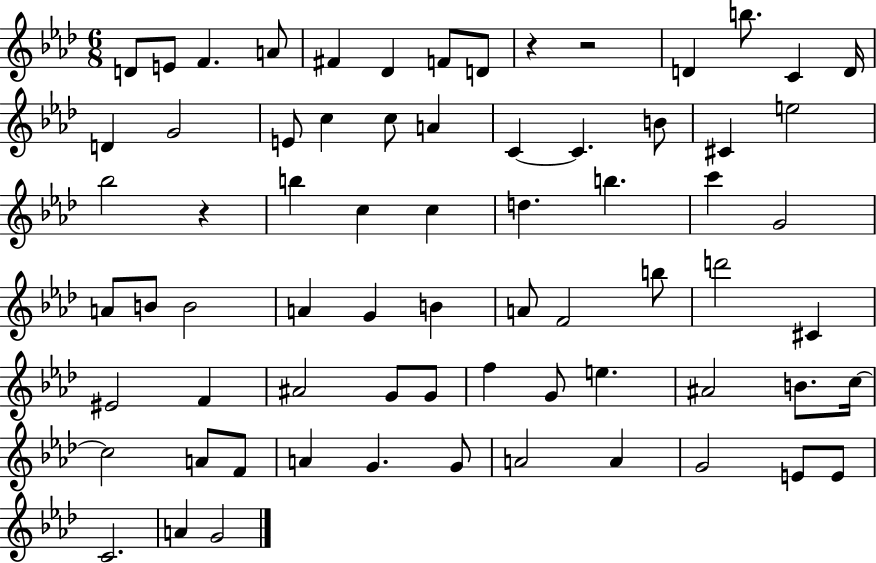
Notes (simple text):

D4/e E4/e F4/q. A4/e F#4/q Db4/q F4/e D4/e R/q R/h D4/q B5/e. C4/q D4/s D4/q G4/h E4/e C5/q C5/e A4/q C4/q C4/q. B4/e C#4/q E5/h Bb5/h R/q B5/q C5/q C5/q D5/q. B5/q. C6/q G4/h A4/e B4/e B4/h A4/q G4/q B4/q A4/e F4/h B5/e D6/h C#4/q E#4/h F4/q A#4/h G4/e G4/e F5/q G4/e E5/q. A#4/h B4/e. C5/s C5/h A4/e F4/e A4/q G4/q. G4/e A4/h A4/q G4/h E4/e E4/e C4/h. A4/q G4/h